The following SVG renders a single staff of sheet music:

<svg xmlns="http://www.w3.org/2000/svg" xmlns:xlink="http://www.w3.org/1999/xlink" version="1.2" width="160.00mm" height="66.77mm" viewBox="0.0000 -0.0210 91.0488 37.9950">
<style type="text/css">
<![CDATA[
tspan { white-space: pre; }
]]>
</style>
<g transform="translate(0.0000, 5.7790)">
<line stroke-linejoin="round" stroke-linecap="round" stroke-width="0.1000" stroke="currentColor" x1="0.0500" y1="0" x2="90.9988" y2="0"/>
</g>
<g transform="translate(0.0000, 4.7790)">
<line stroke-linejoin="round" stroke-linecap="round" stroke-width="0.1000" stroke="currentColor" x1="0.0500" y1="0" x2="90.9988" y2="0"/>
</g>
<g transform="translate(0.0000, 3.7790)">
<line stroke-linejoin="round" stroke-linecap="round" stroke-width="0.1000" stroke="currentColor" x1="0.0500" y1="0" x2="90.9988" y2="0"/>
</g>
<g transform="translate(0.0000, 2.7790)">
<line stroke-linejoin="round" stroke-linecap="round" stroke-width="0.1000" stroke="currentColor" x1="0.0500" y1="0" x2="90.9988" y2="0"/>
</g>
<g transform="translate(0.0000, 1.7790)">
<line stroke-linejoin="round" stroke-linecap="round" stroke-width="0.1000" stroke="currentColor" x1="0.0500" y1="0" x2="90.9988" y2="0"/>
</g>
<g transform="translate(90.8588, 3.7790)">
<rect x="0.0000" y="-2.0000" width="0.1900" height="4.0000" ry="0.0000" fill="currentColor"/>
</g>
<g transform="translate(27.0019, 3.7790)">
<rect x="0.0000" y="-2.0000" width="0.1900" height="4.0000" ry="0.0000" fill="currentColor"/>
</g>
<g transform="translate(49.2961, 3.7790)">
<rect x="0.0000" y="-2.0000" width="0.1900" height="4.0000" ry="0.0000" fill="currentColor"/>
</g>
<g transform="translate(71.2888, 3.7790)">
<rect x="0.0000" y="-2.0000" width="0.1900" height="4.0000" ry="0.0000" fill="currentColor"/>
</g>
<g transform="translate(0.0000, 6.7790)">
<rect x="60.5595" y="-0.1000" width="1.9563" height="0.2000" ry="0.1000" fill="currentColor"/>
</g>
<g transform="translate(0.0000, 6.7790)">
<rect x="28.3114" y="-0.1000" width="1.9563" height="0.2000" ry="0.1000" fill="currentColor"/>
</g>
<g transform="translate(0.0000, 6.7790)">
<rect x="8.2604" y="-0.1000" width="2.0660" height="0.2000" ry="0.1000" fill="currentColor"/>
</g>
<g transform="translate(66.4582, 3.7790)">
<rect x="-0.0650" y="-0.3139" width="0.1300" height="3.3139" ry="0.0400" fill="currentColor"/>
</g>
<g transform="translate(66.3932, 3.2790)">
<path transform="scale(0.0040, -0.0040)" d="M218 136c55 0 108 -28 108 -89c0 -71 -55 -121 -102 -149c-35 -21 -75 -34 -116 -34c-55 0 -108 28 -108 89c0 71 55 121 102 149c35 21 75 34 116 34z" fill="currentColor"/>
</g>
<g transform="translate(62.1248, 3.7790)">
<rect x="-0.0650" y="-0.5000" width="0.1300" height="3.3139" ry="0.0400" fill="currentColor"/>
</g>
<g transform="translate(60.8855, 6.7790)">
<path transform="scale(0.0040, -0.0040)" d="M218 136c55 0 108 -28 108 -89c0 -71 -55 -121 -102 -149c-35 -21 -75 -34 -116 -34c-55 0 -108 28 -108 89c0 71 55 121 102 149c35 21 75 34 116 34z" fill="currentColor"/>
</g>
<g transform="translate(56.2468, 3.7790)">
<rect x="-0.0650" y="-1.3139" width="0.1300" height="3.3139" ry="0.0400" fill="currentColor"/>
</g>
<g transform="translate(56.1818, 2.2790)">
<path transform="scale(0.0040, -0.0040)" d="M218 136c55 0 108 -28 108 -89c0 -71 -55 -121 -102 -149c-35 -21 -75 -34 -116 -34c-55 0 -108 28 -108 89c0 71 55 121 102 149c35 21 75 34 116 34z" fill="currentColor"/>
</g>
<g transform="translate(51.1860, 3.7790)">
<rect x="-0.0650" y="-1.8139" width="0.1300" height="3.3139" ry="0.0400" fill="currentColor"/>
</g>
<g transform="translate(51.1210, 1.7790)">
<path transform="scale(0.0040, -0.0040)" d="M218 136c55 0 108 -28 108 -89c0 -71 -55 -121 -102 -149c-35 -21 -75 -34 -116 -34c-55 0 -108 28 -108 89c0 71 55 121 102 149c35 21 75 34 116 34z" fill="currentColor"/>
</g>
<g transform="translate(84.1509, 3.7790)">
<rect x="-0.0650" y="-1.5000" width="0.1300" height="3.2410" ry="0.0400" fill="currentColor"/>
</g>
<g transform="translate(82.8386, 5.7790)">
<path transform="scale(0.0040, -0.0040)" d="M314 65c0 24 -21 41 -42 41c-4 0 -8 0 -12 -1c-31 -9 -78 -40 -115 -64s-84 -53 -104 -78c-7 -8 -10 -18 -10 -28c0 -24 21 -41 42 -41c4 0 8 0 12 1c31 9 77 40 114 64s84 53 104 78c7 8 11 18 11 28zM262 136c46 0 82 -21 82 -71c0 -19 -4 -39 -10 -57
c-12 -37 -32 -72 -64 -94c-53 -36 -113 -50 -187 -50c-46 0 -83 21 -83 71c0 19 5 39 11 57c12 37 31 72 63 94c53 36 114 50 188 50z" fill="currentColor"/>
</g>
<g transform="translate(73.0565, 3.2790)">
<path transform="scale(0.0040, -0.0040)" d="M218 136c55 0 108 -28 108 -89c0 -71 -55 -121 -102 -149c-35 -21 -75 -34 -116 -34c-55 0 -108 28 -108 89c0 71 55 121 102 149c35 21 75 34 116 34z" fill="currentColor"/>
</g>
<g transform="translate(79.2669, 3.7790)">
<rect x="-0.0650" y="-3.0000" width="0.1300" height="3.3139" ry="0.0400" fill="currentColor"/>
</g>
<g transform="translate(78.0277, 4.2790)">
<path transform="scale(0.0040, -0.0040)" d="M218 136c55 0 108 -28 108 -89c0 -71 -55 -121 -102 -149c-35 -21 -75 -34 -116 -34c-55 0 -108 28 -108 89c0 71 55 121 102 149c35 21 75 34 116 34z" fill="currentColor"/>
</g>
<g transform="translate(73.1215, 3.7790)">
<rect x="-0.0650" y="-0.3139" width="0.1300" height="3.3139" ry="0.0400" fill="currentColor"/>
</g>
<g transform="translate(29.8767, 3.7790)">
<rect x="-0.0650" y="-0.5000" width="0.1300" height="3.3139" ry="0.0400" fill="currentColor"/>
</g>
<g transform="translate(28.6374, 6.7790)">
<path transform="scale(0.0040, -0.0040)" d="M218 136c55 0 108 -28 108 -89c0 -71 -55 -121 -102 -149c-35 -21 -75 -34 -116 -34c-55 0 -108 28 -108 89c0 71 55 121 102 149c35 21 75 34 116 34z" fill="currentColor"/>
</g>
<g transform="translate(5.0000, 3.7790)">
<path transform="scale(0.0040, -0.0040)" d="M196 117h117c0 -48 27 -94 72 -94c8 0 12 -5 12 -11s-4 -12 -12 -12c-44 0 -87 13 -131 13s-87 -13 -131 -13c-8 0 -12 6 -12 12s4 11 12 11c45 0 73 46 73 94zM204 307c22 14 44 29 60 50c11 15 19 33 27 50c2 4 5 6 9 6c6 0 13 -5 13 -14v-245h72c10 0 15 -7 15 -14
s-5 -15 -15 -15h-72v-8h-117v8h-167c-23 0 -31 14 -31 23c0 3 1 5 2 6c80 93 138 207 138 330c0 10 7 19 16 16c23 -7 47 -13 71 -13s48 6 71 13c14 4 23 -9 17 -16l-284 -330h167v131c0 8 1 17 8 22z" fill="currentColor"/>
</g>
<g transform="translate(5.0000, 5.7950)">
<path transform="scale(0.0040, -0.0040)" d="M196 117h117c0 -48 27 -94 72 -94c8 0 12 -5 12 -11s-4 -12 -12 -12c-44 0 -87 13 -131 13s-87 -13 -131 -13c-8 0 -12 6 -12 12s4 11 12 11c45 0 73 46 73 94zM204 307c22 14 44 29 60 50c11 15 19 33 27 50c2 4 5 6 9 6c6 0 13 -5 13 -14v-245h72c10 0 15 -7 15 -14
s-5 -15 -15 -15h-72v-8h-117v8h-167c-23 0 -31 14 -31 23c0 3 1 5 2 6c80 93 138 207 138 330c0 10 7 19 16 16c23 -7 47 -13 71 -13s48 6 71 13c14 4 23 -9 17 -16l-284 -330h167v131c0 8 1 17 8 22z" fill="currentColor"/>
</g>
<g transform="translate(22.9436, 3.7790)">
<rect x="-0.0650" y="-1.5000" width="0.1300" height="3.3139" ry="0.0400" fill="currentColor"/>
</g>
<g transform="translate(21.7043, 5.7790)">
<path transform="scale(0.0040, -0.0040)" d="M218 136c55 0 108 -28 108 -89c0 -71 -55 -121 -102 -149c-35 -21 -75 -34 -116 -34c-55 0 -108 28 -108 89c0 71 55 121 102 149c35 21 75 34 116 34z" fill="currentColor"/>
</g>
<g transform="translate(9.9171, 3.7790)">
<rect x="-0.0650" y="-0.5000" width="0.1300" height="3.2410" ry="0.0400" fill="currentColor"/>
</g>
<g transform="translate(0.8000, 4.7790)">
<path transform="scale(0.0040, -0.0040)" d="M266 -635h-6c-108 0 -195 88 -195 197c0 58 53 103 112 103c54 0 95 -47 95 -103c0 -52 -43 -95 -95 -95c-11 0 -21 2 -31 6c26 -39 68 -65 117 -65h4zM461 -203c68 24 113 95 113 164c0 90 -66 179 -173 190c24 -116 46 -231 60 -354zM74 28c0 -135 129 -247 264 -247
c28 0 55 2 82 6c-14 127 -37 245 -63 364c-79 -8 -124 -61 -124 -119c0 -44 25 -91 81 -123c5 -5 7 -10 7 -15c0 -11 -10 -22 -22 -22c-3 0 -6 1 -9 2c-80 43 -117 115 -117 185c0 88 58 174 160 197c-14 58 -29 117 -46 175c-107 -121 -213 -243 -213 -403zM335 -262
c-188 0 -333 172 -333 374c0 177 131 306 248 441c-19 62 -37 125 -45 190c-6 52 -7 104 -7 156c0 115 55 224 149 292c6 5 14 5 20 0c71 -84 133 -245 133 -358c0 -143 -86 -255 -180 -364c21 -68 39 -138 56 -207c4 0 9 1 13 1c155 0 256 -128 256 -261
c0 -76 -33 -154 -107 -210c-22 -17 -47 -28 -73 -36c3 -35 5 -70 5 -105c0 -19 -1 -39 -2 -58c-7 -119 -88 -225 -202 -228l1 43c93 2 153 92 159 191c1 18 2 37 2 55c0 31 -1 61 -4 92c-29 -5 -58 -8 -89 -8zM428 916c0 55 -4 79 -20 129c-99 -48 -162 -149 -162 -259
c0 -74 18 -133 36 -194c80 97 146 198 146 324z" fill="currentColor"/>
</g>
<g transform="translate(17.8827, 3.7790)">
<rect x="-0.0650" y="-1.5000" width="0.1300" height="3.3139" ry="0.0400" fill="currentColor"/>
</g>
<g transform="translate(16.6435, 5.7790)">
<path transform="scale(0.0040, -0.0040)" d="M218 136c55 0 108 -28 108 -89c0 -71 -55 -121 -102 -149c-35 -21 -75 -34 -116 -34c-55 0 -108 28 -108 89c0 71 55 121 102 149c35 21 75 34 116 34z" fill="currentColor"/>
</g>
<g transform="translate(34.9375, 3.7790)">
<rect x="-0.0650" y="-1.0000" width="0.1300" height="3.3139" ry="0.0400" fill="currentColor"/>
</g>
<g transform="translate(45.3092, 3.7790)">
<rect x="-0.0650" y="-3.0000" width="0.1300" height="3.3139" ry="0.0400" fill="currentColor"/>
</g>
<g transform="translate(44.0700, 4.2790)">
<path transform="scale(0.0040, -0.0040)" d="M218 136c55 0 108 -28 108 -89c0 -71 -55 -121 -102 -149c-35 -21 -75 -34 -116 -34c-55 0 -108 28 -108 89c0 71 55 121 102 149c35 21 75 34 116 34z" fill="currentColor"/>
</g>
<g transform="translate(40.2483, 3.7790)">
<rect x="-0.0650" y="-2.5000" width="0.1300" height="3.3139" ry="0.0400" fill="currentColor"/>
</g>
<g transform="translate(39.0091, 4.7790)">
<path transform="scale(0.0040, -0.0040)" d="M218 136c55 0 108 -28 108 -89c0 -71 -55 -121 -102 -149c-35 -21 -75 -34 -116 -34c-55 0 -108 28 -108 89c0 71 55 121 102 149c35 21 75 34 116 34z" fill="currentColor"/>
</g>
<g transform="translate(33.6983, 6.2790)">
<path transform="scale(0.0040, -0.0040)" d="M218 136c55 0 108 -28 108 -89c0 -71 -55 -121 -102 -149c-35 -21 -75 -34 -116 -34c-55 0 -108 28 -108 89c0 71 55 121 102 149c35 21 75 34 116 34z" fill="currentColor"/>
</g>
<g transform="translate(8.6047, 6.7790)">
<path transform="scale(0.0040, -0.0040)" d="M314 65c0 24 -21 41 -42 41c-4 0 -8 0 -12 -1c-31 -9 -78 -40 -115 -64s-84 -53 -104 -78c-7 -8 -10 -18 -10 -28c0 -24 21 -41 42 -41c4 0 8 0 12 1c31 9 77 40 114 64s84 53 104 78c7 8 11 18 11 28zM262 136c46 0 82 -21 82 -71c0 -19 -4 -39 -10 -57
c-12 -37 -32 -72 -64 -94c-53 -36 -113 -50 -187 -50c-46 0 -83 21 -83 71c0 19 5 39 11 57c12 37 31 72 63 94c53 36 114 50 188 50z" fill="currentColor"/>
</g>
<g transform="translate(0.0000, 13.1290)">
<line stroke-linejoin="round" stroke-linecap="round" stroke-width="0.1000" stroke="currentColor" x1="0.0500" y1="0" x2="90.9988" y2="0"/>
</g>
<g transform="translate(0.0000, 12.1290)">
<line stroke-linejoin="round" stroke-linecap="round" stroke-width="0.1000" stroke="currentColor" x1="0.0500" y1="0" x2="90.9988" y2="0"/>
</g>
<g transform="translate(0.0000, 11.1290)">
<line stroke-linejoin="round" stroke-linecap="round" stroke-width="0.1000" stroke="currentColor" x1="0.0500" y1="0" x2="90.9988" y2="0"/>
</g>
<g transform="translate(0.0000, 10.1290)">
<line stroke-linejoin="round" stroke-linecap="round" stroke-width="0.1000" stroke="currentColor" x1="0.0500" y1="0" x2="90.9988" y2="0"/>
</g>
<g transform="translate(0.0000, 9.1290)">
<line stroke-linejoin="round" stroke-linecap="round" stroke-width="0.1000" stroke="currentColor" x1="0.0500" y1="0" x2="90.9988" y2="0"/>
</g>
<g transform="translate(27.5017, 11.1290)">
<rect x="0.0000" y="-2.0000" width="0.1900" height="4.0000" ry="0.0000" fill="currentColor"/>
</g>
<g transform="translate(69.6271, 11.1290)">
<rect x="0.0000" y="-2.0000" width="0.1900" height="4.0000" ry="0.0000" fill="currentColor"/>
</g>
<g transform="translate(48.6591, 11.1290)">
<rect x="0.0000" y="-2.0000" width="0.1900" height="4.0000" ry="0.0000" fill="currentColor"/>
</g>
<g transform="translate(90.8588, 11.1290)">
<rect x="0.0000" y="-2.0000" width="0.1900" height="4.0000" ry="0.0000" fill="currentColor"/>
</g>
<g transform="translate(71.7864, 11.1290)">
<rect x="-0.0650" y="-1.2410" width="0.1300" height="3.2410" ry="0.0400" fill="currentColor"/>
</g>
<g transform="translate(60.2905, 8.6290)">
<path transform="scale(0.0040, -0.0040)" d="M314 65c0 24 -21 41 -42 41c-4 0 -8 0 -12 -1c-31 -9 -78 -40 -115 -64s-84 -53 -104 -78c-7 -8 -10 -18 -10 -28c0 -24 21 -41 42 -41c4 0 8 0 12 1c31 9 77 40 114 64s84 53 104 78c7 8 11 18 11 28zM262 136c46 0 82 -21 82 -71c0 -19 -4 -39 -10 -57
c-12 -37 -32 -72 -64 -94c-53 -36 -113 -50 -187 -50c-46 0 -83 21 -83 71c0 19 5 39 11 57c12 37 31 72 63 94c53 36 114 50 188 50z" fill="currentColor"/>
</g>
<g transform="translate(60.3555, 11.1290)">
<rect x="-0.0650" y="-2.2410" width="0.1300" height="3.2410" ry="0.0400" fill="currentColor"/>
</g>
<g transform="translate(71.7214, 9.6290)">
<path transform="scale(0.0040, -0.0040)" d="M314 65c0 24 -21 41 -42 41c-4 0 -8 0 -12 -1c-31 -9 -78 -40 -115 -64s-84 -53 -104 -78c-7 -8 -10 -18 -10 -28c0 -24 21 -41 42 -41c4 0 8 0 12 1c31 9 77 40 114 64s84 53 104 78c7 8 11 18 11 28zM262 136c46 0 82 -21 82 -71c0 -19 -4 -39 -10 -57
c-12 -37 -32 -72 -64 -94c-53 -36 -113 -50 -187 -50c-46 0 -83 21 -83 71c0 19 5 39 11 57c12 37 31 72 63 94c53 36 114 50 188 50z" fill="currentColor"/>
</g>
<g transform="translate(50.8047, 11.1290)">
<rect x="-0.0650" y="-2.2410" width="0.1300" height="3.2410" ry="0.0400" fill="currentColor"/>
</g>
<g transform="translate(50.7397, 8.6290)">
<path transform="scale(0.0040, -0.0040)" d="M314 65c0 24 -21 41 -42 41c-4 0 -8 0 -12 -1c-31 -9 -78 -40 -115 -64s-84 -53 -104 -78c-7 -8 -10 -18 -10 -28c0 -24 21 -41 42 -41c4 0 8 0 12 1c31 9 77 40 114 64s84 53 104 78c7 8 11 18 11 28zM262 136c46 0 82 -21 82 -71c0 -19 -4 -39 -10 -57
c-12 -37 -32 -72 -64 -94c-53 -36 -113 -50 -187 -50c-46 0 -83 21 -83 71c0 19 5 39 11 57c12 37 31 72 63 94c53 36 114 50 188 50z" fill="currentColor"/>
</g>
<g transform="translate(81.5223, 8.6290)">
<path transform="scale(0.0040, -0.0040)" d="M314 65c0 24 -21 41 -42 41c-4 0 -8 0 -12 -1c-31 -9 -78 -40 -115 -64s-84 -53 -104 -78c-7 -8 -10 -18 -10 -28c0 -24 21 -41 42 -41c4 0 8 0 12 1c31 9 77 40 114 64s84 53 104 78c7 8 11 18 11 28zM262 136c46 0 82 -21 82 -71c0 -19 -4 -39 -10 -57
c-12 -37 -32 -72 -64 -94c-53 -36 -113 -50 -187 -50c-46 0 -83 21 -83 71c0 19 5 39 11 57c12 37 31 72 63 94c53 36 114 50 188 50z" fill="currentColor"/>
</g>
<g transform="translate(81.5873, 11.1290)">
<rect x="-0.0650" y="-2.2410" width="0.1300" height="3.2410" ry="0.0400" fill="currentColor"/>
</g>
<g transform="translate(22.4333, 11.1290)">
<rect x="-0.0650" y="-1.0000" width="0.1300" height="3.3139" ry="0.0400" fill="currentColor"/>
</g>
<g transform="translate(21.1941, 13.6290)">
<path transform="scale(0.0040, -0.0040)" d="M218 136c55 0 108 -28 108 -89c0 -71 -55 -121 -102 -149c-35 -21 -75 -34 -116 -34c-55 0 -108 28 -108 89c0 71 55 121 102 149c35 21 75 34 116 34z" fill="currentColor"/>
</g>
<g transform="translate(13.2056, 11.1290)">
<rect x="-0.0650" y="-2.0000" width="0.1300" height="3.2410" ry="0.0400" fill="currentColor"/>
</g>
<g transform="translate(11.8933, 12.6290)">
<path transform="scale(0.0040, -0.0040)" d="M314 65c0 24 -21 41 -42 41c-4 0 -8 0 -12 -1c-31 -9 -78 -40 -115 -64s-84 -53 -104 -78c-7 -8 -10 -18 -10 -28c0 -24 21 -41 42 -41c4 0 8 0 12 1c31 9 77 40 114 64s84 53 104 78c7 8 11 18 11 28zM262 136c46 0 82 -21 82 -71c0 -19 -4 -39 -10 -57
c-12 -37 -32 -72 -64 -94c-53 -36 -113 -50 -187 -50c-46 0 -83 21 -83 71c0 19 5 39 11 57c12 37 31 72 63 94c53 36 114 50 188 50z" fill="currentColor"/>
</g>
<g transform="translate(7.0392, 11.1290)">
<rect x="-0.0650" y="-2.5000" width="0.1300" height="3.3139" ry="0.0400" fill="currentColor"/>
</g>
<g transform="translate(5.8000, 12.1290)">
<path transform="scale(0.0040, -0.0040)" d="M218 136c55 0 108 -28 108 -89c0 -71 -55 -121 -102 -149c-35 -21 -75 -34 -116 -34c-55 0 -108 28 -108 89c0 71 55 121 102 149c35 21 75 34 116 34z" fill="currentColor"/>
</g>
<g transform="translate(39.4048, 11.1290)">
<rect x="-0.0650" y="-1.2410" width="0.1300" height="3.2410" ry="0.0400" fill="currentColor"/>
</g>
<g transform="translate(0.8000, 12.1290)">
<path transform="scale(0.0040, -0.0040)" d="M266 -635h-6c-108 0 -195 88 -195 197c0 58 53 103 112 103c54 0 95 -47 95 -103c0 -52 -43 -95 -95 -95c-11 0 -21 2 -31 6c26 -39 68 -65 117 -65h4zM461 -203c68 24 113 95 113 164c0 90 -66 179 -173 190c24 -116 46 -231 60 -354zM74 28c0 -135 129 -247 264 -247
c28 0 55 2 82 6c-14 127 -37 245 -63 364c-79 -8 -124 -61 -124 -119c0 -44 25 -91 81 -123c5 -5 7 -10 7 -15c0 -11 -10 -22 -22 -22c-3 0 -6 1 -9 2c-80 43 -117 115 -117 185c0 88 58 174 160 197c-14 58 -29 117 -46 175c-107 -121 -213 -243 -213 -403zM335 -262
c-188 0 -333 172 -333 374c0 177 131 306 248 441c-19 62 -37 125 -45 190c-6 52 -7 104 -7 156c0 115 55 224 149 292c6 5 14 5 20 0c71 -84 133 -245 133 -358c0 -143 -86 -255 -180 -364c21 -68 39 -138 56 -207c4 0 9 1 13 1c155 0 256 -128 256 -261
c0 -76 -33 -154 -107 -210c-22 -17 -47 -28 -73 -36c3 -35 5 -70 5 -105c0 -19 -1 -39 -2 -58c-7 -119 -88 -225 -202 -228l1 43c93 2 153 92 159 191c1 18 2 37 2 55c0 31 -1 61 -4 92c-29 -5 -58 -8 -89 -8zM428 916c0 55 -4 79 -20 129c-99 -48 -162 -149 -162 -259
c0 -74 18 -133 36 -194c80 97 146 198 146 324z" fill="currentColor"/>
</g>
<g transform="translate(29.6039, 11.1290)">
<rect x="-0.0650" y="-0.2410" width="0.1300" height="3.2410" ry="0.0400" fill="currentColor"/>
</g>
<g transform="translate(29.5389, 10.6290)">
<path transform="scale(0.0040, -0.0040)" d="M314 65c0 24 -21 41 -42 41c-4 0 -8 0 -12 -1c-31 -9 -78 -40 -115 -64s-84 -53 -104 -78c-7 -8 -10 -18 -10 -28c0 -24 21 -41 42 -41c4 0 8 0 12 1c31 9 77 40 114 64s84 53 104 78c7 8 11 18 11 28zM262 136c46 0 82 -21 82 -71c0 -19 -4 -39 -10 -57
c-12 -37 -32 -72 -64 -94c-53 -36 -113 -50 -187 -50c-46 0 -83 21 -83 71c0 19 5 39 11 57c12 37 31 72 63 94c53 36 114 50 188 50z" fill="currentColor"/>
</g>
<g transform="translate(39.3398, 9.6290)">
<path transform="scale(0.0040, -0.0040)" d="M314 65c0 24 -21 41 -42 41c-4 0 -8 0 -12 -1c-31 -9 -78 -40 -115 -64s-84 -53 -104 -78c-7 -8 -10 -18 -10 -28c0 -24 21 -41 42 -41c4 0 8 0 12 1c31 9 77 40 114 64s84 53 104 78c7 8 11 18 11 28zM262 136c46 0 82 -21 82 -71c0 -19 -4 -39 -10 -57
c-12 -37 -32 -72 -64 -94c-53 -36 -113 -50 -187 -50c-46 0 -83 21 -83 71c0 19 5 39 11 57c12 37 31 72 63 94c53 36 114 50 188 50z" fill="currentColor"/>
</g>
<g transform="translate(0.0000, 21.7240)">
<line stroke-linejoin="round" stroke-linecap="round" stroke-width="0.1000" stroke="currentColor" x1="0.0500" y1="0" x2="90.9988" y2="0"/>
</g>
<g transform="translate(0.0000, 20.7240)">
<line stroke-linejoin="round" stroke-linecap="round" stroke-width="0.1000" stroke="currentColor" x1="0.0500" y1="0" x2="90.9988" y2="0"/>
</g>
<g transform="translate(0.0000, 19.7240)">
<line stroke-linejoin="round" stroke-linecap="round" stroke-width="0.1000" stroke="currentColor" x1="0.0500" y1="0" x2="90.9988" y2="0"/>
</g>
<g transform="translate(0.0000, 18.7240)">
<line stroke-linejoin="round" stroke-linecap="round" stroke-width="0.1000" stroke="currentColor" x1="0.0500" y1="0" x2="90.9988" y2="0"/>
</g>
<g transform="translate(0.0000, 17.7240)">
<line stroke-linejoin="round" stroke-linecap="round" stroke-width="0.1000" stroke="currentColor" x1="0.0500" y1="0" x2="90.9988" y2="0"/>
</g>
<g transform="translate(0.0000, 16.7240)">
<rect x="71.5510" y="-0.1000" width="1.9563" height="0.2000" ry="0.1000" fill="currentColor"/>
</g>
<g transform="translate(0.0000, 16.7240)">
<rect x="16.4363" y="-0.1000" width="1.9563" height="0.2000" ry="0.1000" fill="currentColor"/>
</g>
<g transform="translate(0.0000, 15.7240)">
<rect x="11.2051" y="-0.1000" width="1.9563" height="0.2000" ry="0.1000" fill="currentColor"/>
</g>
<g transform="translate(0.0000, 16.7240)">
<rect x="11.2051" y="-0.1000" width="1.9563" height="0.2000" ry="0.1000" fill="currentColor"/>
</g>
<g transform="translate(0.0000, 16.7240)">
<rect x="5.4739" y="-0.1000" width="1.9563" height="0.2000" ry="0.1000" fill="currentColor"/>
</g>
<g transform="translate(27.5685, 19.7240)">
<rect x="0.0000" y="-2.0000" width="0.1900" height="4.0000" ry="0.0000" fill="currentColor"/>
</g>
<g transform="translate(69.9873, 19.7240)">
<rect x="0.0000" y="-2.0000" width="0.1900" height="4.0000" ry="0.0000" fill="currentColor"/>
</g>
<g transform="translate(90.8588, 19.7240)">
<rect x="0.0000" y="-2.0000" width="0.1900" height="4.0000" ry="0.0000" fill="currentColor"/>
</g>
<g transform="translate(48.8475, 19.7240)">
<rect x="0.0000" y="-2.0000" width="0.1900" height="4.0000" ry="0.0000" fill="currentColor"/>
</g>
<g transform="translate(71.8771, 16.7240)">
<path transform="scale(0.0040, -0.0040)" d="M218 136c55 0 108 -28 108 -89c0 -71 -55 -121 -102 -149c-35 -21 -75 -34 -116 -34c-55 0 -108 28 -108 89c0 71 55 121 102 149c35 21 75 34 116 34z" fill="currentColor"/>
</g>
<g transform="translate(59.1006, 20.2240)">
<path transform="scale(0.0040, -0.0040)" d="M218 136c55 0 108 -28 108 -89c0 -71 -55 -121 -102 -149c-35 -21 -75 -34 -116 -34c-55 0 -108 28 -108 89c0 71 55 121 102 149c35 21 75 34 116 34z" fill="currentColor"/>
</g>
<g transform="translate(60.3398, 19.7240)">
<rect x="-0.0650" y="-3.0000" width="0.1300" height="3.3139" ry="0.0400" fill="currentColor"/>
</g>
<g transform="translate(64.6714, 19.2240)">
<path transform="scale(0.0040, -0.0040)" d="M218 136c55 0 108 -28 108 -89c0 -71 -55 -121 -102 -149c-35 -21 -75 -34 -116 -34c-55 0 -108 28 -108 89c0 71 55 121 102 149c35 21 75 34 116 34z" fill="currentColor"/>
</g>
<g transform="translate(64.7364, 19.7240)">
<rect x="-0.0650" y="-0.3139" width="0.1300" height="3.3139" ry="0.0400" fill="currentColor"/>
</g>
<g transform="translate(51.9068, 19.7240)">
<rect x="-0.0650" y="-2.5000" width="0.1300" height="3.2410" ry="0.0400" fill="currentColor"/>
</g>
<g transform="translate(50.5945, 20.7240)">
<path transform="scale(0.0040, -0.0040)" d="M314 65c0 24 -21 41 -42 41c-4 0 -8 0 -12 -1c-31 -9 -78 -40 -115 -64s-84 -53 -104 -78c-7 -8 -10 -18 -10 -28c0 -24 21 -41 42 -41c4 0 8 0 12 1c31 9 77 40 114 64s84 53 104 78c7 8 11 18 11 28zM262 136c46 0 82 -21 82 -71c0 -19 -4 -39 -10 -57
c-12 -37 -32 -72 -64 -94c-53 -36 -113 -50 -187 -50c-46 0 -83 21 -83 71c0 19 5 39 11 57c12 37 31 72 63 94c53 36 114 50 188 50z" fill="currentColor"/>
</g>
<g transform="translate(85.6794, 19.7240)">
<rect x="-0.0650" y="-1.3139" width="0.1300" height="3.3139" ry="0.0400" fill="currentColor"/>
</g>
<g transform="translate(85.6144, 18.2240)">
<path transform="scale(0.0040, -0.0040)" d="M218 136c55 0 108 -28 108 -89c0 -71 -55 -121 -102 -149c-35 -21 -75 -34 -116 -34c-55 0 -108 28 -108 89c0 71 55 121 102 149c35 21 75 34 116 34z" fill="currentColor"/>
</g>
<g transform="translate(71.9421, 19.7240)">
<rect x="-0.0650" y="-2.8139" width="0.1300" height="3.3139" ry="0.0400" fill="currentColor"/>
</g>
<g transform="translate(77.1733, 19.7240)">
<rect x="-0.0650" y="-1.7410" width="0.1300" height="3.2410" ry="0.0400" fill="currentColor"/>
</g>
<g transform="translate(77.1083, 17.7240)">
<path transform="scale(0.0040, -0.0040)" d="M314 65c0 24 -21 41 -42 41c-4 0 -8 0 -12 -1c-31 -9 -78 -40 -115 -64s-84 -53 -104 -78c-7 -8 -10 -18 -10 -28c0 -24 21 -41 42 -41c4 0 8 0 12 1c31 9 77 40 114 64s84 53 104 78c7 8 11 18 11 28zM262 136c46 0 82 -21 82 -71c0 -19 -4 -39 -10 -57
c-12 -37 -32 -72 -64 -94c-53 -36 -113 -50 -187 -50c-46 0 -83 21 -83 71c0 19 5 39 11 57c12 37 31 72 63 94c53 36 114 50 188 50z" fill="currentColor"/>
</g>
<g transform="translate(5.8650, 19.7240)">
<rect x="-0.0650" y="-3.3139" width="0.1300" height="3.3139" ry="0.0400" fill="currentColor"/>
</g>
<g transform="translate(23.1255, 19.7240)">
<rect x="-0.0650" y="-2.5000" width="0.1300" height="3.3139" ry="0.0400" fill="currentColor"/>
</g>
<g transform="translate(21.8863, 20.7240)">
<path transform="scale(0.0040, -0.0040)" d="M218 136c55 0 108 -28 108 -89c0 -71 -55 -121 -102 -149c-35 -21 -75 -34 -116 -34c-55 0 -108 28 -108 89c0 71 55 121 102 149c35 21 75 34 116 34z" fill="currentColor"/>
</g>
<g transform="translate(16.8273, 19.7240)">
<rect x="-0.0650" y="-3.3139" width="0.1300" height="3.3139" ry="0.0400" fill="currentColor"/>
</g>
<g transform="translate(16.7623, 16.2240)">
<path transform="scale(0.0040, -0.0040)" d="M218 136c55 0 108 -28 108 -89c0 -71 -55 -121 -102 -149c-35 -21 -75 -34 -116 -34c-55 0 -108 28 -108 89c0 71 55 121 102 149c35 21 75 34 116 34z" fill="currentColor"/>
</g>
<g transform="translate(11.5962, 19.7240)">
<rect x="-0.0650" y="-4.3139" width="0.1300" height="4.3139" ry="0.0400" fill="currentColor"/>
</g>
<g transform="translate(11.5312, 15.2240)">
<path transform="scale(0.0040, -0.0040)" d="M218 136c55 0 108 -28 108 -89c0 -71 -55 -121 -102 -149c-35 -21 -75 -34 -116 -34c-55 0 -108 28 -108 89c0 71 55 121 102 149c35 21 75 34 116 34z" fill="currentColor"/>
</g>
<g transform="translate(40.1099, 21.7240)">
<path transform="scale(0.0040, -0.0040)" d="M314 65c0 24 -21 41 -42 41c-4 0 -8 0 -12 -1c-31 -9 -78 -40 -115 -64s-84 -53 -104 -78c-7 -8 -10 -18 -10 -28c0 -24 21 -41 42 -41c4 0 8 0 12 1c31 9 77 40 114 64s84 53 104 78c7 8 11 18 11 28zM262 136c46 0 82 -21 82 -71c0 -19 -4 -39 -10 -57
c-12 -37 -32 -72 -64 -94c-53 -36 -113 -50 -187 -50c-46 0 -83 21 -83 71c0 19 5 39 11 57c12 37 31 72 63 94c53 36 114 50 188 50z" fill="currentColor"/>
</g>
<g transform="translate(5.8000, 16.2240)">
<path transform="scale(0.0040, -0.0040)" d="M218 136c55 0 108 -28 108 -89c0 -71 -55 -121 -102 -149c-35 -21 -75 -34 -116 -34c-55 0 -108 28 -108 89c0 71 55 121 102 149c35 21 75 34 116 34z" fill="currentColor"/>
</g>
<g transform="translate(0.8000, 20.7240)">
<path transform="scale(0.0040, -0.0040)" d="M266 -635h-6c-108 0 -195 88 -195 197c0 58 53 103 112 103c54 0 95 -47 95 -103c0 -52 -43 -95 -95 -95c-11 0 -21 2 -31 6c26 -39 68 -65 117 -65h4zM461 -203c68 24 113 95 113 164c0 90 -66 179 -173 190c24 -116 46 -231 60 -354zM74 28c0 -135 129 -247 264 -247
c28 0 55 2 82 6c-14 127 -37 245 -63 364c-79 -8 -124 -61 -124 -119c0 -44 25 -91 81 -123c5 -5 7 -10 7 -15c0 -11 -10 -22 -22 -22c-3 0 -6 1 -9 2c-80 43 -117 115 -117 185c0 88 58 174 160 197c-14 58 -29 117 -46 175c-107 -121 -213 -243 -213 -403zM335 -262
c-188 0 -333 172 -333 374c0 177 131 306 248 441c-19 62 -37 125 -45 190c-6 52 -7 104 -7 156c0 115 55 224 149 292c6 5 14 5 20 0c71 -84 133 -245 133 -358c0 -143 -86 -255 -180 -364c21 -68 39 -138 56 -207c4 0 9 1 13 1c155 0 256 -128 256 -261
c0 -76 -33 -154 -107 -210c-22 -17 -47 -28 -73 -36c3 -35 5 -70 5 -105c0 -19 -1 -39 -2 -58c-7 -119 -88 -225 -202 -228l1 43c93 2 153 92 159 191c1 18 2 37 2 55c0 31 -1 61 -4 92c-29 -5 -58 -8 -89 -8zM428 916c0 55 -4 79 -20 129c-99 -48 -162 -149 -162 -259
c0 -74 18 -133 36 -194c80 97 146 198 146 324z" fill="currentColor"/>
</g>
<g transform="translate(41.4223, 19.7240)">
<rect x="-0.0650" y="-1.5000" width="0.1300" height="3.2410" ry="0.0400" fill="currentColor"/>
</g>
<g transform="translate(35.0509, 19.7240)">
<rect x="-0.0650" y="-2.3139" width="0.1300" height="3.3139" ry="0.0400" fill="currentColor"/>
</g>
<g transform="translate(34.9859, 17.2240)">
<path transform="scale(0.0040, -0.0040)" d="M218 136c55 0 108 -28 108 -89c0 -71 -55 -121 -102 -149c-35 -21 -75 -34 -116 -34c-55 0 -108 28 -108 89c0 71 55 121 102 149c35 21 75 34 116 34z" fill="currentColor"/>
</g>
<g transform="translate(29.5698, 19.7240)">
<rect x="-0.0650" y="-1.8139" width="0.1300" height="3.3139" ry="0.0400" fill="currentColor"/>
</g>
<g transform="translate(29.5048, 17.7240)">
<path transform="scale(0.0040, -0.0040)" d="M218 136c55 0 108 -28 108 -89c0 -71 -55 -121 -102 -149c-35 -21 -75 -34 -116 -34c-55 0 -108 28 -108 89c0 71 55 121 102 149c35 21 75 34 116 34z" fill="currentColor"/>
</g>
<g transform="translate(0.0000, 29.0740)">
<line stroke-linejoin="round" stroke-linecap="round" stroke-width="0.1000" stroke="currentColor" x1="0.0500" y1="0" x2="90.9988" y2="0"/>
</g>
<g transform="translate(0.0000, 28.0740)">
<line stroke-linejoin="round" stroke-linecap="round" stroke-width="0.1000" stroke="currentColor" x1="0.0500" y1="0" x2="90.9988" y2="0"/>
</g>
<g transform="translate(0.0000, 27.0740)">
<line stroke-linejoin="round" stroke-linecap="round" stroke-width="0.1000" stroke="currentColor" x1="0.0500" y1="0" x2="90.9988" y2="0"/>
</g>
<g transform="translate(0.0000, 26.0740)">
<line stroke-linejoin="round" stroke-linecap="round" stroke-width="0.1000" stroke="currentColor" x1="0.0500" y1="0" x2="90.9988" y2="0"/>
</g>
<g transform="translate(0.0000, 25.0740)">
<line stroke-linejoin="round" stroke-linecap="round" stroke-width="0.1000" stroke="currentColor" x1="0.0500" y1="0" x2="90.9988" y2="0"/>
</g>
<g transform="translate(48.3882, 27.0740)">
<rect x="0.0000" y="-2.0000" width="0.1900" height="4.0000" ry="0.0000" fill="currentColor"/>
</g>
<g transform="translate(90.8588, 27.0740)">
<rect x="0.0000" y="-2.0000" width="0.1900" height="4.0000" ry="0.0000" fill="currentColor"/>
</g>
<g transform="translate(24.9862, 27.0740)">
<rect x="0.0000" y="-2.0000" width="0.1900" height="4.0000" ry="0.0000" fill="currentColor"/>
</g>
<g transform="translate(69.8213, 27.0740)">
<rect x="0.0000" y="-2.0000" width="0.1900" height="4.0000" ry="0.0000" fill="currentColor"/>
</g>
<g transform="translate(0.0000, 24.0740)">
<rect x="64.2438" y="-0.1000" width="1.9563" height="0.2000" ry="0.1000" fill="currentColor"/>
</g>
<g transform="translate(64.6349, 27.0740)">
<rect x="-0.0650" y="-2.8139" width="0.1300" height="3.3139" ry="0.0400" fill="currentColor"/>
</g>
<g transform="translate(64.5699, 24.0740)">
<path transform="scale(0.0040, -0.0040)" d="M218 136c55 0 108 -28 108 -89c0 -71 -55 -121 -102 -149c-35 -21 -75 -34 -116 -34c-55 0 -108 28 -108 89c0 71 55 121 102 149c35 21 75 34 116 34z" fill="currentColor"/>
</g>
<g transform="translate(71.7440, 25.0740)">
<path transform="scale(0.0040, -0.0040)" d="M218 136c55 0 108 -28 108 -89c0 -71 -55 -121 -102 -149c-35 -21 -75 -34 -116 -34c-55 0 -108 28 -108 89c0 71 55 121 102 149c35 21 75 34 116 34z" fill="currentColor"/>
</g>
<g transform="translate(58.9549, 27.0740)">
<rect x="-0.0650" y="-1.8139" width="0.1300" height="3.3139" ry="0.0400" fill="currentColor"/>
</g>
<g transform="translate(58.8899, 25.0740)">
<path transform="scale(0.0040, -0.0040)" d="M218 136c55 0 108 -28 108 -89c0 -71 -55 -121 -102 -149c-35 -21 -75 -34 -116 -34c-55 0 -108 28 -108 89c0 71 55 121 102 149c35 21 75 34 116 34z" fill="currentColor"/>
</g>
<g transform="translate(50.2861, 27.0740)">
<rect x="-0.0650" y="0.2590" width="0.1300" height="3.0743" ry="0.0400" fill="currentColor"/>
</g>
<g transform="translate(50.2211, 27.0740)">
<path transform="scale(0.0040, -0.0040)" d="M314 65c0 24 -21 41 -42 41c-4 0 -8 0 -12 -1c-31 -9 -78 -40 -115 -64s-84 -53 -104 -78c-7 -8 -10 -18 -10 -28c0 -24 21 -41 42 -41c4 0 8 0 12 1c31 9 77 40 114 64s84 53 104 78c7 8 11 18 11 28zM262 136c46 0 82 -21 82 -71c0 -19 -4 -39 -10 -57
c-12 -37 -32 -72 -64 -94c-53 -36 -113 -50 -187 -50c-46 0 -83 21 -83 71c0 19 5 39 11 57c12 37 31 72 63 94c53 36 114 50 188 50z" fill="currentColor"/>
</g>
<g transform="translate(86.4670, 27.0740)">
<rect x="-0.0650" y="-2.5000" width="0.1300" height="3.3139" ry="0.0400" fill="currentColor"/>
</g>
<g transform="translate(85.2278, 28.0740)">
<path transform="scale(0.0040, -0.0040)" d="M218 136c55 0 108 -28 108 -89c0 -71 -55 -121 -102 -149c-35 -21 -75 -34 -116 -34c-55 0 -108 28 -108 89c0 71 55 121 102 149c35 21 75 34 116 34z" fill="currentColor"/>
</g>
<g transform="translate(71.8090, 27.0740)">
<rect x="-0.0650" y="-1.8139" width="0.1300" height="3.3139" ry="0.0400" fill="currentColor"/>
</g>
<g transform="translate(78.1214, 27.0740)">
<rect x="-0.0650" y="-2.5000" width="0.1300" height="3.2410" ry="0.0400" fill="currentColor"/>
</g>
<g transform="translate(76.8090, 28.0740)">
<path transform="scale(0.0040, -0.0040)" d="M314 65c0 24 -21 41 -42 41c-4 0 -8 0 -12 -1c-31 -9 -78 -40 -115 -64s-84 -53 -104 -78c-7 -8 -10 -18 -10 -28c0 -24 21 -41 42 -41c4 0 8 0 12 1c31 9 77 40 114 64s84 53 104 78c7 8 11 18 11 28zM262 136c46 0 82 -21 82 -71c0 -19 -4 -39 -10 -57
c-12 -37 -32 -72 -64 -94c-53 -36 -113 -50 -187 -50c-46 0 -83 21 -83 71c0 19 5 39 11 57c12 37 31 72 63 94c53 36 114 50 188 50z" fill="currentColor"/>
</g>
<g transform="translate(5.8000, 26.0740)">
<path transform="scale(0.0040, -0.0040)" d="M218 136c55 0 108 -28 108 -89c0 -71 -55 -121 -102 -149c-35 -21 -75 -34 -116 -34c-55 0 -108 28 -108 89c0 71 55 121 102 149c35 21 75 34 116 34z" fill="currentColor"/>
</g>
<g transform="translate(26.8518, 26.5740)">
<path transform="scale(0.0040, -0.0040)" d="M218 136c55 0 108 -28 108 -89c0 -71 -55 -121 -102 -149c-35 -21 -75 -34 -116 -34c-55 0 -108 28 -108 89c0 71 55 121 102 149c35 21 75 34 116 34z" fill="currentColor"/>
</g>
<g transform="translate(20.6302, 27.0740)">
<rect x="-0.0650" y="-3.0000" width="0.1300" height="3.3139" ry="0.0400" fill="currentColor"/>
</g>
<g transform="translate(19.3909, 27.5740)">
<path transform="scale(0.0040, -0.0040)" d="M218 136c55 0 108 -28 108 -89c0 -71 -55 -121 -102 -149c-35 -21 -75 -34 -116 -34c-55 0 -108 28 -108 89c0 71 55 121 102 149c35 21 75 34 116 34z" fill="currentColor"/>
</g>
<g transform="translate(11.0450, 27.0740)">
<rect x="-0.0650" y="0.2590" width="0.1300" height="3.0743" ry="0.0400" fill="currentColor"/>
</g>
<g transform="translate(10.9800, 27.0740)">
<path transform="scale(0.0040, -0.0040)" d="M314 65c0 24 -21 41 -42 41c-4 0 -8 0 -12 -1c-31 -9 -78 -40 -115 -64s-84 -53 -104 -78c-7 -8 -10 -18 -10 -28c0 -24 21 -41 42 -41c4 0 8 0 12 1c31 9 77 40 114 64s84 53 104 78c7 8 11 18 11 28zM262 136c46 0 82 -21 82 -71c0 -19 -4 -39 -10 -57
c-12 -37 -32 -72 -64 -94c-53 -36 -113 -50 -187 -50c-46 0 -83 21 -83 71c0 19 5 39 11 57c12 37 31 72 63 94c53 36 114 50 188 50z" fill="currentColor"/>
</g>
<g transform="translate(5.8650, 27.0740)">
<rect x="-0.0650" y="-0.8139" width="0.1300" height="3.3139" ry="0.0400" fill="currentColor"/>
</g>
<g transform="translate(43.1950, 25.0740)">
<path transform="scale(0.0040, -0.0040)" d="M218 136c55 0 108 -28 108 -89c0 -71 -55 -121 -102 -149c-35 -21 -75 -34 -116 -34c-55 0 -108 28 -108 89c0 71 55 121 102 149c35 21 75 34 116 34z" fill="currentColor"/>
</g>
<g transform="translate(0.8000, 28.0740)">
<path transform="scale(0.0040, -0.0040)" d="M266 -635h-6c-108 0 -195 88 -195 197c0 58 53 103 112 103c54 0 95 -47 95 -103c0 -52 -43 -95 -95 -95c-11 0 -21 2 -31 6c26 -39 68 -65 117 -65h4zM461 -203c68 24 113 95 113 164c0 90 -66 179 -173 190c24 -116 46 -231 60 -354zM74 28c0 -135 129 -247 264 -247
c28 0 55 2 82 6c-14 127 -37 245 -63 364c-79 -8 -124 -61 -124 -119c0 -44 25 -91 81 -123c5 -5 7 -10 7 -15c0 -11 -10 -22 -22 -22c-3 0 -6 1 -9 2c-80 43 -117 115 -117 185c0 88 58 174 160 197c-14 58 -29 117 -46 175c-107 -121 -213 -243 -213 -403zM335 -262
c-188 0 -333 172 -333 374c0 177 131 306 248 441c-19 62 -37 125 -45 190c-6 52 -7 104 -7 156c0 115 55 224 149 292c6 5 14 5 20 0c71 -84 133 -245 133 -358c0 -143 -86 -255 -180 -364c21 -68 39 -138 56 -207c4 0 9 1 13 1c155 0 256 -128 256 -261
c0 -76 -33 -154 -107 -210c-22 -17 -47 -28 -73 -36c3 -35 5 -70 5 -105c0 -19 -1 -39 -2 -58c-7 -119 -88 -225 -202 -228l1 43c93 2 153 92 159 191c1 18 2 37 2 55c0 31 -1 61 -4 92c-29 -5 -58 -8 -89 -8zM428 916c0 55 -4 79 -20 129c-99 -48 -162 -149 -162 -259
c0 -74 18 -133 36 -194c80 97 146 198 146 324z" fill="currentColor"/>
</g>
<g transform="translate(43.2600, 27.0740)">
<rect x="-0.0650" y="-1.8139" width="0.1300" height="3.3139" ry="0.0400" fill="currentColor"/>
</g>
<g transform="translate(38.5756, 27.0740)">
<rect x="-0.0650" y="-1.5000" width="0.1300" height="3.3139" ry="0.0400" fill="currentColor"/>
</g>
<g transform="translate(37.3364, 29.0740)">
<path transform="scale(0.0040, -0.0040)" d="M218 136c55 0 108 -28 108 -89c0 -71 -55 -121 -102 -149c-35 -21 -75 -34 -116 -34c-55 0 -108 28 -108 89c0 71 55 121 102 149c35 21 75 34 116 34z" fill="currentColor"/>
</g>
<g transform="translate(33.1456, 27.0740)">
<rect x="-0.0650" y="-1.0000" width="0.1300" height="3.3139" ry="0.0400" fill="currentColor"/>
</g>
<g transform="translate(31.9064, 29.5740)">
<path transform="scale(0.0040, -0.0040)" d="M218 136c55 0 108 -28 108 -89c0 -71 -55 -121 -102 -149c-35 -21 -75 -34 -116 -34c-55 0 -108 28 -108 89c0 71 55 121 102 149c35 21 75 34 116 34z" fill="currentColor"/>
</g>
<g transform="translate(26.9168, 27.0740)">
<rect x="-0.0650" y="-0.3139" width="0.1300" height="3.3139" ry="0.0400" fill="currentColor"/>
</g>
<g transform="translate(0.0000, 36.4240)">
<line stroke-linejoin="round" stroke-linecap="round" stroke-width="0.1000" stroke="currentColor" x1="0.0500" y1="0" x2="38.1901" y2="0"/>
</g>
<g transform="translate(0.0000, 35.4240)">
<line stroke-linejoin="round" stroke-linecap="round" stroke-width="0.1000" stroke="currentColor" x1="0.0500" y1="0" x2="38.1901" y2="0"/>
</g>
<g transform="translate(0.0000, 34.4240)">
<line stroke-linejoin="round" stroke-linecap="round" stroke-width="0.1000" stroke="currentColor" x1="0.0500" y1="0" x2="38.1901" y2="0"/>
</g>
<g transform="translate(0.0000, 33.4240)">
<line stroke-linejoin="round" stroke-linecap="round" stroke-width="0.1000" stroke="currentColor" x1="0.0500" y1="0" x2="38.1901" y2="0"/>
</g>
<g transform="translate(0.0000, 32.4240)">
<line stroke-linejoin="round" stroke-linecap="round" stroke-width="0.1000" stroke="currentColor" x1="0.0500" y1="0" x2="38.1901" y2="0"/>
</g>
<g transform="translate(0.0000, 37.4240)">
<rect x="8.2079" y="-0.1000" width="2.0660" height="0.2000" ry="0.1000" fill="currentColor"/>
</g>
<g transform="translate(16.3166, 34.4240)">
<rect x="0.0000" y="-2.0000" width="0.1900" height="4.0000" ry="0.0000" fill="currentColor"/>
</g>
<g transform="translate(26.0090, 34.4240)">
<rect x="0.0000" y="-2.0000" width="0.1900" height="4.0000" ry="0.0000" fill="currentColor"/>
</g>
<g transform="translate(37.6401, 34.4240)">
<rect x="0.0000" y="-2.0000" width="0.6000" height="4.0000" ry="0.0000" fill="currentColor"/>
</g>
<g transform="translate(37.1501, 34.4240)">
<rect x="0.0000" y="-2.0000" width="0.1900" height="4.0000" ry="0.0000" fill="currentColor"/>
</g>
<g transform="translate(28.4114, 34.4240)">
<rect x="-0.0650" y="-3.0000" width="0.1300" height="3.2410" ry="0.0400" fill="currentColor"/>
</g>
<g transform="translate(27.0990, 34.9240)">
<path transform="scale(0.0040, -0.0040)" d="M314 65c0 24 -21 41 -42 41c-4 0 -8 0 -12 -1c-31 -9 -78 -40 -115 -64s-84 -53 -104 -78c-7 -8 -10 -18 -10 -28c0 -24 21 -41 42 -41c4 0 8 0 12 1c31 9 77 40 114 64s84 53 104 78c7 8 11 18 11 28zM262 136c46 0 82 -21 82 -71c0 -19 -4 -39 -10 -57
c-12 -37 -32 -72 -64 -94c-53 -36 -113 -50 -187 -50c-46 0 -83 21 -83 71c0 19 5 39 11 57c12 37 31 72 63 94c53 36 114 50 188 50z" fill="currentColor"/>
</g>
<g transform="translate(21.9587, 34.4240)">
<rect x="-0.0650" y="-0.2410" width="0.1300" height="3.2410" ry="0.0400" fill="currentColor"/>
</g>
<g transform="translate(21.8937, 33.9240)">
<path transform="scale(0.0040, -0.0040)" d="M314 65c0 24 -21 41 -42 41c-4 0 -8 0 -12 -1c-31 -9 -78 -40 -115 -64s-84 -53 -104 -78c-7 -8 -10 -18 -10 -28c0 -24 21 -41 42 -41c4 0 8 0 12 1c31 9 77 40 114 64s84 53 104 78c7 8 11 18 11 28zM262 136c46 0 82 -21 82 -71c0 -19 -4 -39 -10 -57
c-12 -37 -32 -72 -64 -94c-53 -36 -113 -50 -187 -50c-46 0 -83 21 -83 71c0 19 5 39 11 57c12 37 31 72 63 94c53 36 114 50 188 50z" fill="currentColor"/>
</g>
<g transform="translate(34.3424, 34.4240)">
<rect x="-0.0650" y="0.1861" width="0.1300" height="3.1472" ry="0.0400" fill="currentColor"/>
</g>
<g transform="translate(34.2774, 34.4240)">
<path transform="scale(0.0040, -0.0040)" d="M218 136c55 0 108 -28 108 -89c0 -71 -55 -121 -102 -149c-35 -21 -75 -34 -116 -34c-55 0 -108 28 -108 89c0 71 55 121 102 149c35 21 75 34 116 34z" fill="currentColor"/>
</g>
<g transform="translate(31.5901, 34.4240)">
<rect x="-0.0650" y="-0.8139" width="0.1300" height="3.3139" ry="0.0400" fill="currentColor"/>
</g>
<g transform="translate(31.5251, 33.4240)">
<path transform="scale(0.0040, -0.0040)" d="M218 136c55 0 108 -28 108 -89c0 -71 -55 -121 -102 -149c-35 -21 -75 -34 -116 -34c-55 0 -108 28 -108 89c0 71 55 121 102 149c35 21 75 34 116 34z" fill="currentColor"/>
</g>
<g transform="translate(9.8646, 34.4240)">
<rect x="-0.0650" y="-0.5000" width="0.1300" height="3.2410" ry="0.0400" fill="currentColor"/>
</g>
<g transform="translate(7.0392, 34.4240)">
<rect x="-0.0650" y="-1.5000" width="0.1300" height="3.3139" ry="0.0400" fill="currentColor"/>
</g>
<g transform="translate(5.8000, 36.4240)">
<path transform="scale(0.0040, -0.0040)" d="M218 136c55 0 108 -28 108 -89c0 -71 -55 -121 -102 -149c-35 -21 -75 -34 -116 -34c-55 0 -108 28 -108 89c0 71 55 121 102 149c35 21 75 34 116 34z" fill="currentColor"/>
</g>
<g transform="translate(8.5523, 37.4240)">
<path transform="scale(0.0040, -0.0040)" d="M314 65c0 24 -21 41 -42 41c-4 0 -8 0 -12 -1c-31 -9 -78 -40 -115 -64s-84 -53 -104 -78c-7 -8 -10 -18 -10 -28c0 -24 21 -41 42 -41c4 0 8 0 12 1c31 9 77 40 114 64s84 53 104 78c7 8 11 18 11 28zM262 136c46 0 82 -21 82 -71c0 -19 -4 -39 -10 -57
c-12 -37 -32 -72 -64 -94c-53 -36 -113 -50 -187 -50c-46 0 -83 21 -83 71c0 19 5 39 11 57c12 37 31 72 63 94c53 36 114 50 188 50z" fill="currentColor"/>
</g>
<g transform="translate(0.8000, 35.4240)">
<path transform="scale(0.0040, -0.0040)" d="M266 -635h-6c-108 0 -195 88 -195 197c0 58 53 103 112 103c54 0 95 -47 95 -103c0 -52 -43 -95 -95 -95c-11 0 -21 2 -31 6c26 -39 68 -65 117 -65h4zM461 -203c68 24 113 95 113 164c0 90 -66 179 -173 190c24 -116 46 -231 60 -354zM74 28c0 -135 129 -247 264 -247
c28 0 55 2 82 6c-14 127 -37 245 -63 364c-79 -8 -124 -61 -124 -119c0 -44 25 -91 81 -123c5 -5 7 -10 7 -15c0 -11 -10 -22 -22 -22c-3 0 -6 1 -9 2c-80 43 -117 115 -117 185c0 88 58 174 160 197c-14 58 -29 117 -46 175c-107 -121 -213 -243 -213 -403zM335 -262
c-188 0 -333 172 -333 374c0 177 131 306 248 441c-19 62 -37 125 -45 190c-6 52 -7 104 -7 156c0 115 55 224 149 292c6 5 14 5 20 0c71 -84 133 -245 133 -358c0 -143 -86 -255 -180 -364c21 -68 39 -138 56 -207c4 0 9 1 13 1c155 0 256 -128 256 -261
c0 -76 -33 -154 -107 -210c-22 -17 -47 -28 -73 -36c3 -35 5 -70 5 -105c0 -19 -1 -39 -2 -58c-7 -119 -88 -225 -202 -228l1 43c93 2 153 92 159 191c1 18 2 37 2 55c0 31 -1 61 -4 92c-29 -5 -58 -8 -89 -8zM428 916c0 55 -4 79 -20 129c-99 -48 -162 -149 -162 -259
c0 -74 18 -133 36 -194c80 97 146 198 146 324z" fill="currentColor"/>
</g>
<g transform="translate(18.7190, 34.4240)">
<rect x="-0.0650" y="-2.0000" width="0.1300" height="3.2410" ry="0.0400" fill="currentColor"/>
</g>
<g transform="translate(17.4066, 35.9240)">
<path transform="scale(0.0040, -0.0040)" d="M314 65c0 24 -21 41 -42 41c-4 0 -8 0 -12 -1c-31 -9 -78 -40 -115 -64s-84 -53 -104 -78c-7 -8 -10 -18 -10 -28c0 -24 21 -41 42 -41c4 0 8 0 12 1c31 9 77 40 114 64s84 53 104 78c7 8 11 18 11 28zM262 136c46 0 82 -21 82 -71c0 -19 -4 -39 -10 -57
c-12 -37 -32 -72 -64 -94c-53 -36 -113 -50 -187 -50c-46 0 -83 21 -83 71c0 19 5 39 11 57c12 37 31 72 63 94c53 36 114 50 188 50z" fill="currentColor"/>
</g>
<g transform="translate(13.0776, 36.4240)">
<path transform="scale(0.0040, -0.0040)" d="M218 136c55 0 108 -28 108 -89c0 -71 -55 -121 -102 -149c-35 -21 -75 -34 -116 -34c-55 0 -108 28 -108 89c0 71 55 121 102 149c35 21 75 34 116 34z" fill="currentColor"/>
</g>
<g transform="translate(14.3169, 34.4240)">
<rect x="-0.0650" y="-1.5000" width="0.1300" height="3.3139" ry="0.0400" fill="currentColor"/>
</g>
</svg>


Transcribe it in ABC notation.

X:1
T:
M:4/4
L:1/8
K:C
C4 E2 E2 | C2 D2 G2 A2 | f2 e2 C2 c2 | c2 A2 E4 |
G2 F4 D2 | c4 e4 | g4 g4 | e4 g4 |
b2 d'2 b2 G2 | f2 g2 E4 | G4 A2 c2 | a2 f4 e2 |
d2 B4 A2 | c2 D2 E2 f2 | B4 f2 a2 | f2 G4 G2 |
E2 C4 E2 | F4 c4 | A4 d2 B2 |]